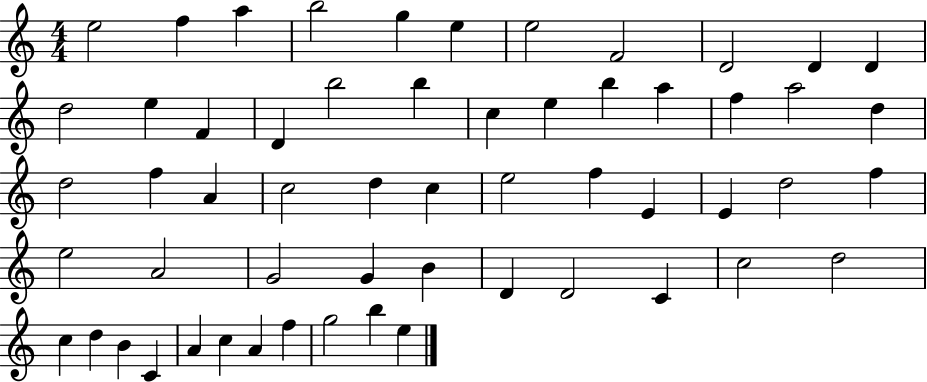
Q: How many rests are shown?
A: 0